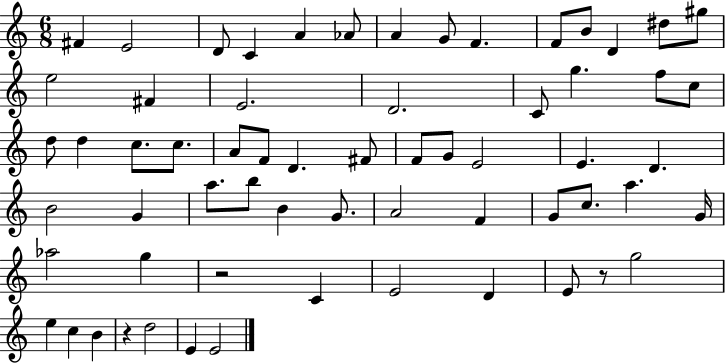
F#4/q E4/h D4/e C4/q A4/q Ab4/e A4/q G4/e F4/q. F4/e B4/e D4/q D#5/e G#5/e E5/h F#4/q E4/h. D4/h. C4/e G5/q. F5/e C5/e D5/e D5/q C5/e. C5/e. A4/e F4/e D4/q. F#4/e F4/e G4/e E4/h E4/q. D4/q. B4/h G4/q A5/e. B5/e B4/q G4/e. A4/h F4/q G4/e C5/e. A5/q. G4/s Ab5/h G5/q R/h C4/q E4/h D4/q E4/e R/e G5/h E5/q C5/q B4/q R/q D5/h E4/q E4/h